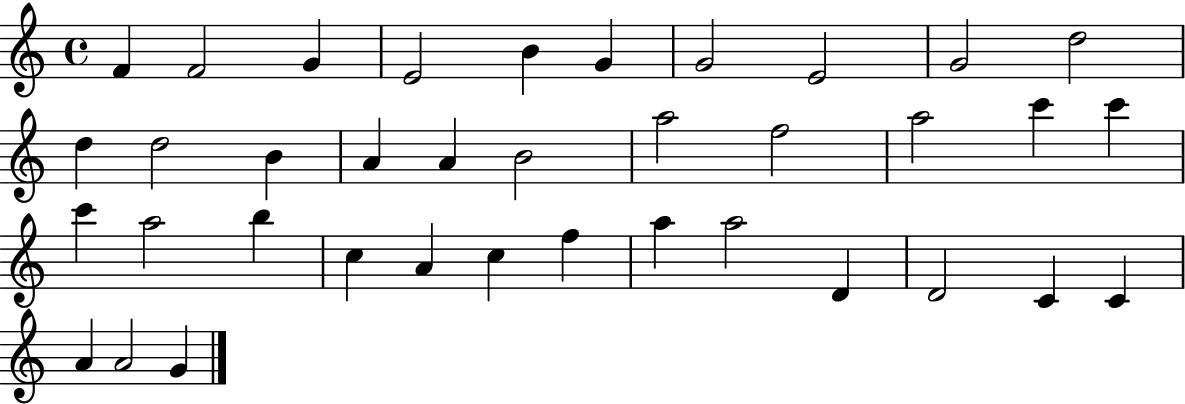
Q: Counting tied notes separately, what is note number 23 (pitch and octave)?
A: A5